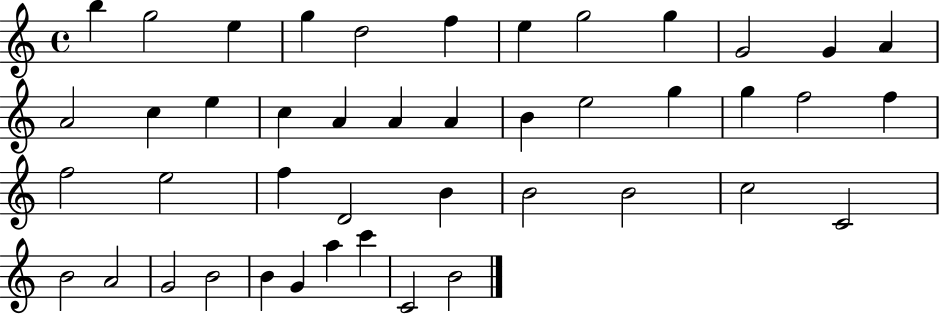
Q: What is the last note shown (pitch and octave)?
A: B4